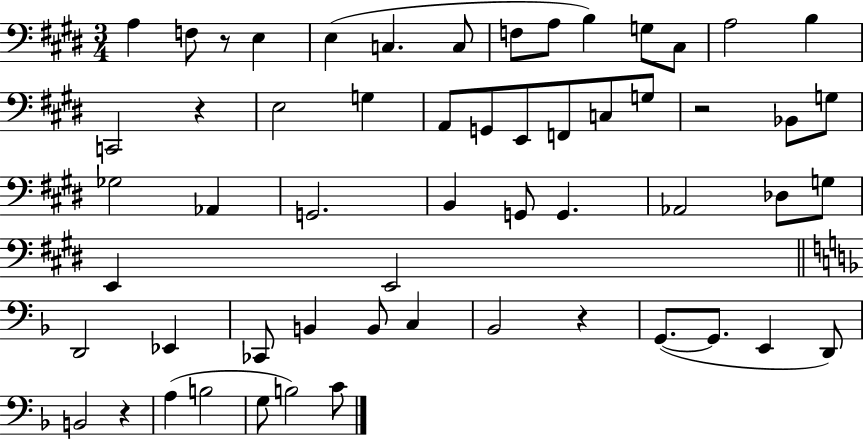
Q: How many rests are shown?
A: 5